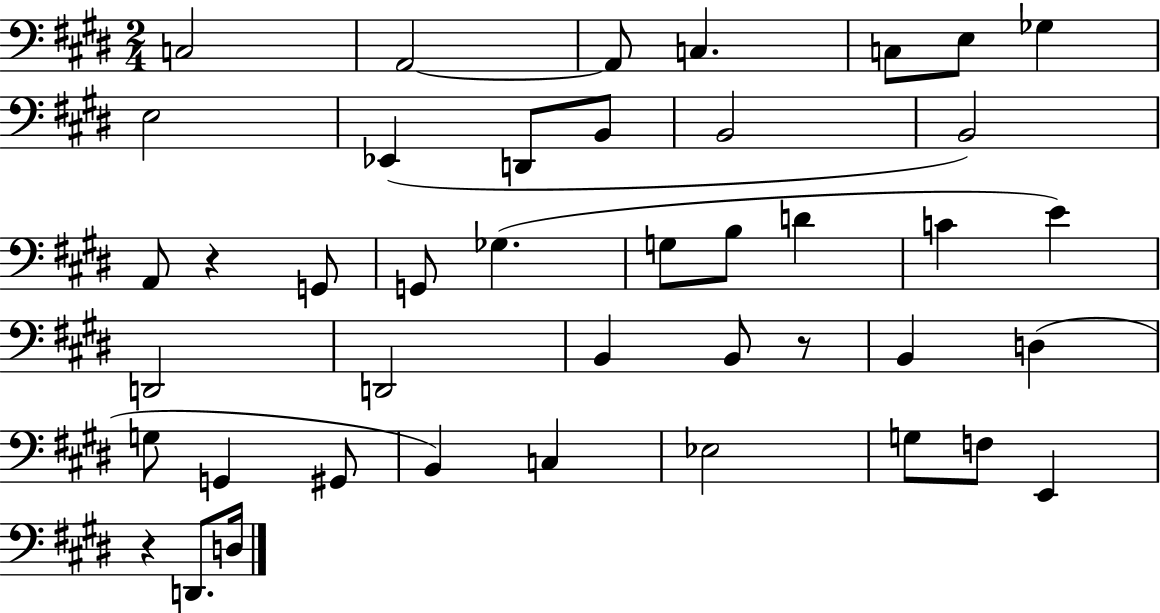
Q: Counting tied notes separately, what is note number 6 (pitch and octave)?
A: E3